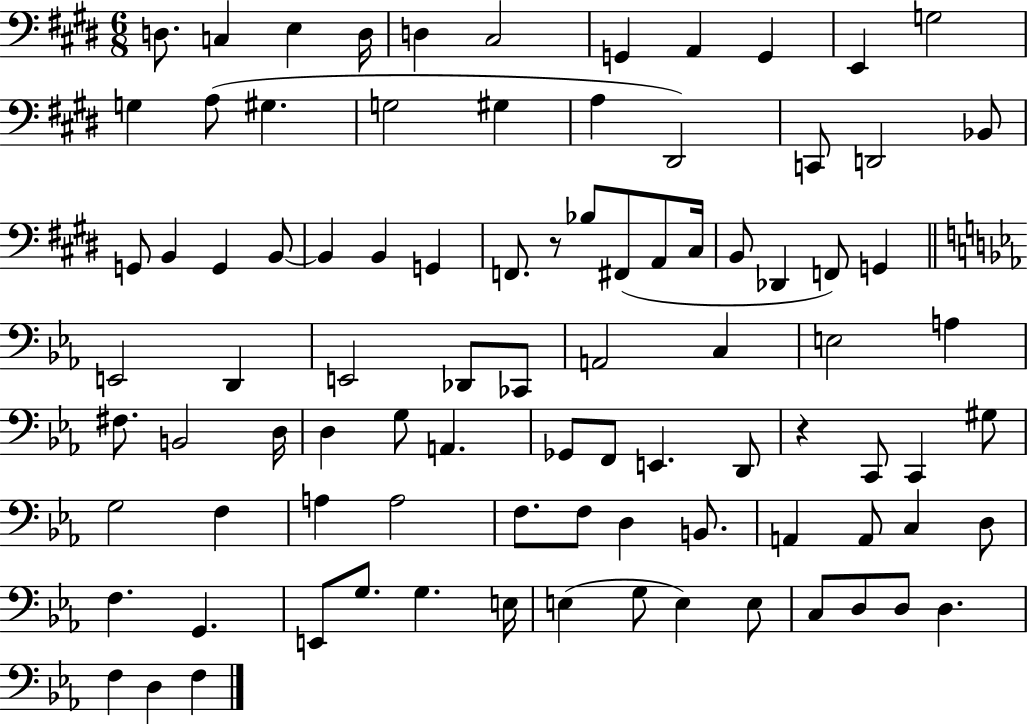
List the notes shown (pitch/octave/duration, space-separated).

D3/e. C3/q E3/q D3/s D3/q C#3/h G2/q A2/q G2/q E2/q G3/h G3/q A3/e G#3/q. G3/h G#3/q A3/q D#2/h C2/e D2/h Bb2/e G2/e B2/q G2/q B2/e B2/q B2/q G2/q F2/e. R/e Bb3/e F#2/e A2/e C#3/s B2/e Db2/q F2/e G2/q E2/h D2/q E2/h Db2/e Cb2/e A2/h C3/q E3/h A3/q F#3/e. B2/h D3/s D3/q G3/e A2/q. Gb2/e F2/e E2/q. D2/e R/q C2/e C2/q G#3/e G3/h F3/q A3/q A3/h F3/e. F3/e D3/q B2/e. A2/q A2/e C3/q D3/e F3/q. G2/q. E2/e G3/e. G3/q. E3/s E3/q G3/e E3/q E3/e C3/e D3/e D3/e D3/q. F3/q D3/q F3/q